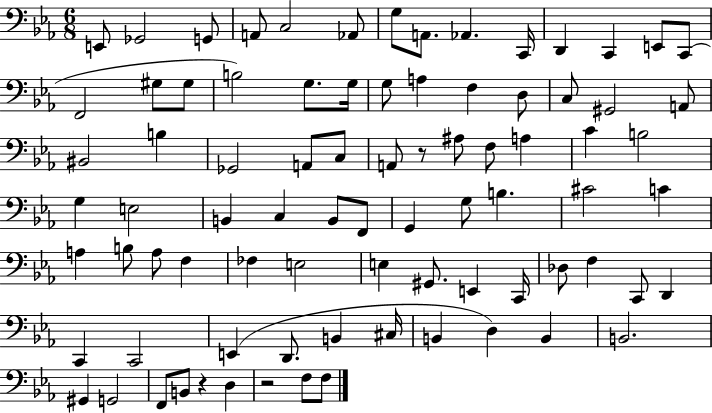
X:1
T:
M:6/8
L:1/8
K:Eb clef=bass
=E,, _G,,4 =G,, | =A,, C,4 _A,, | G, =A,,3/2 _A,,3 C,,/2 | D,,2 C,,2 =E,, (C,, |
F,,4 ^G, ^G, | =B,4) G,3/2 G,/2 | G, =A,2 F,2 D, | C, ^G,,4 =A,, |
^B,,4 =B,2 | _G,,4 =A,, C, | =A,, z ^A, F, =A,2 | C2 =B,4 |
G,2 =E,4 | =B,,2 C,2 =B,, F,, | G,,2 G, =B,3 | ^C4 =C2 |
=A,2 =B, =A, F,2 | _F,2 =E,4 | =E,2 ^G,,3/2 =E,,2 C,,/2 | _D, F,2 C,, =D,,2 |
C,,2 C,,4 | (=E,,2 D,,3/2 =B,,2 ^C,/2 | =B,,2 D,2) =B,,2 | =B,,6 |
^G,,2 =G,,4 | F,, =B,, z2 D,2 | z4 F, F, |]